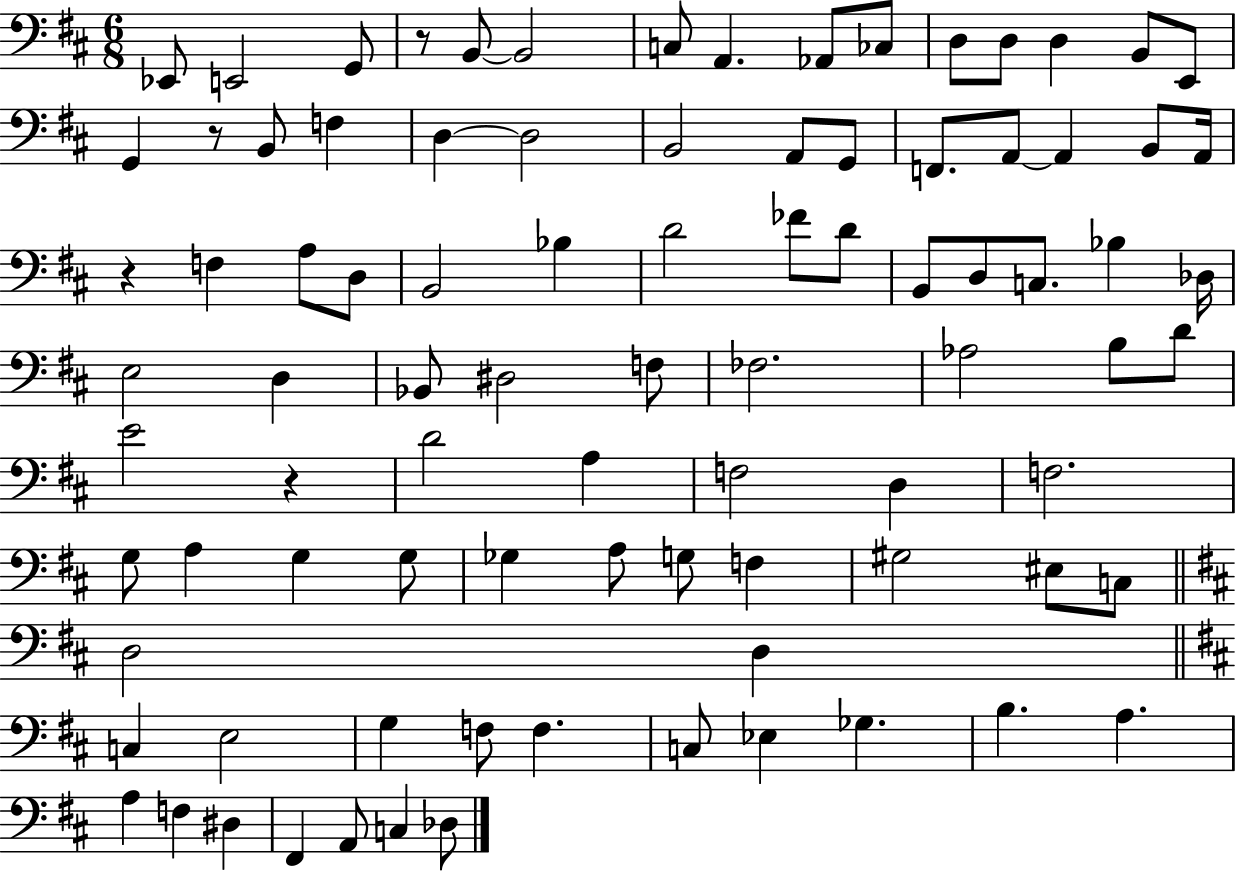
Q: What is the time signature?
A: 6/8